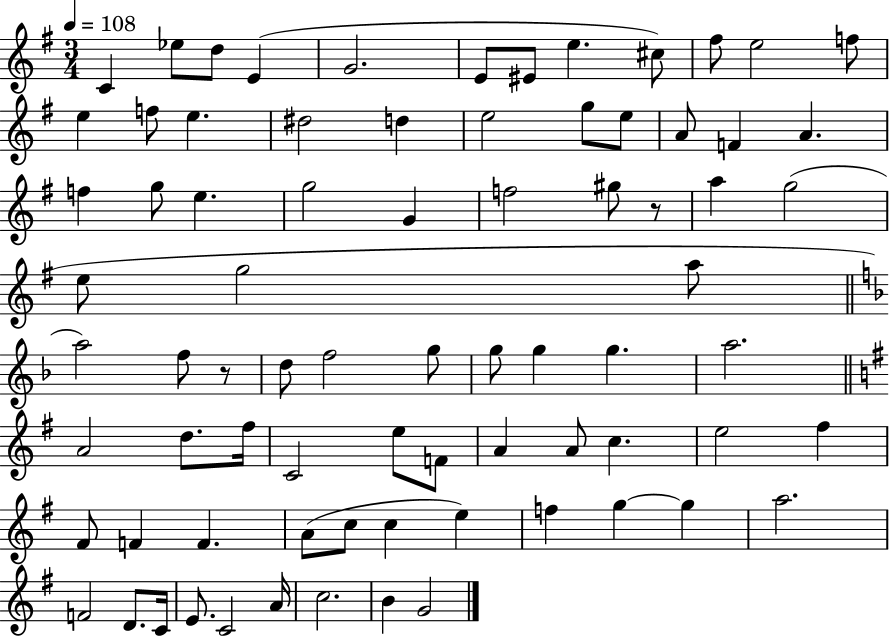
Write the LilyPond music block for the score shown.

{
  \clef treble
  \numericTimeSignature
  \time 3/4
  \key g \major
  \tempo 4 = 108
  c'4 ees''8 d''8 e'4( | g'2. | e'8 eis'8 e''4. cis''8) | fis''8 e''2 f''8 | \break e''4 f''8 e''4. | dis''2 d''4 | e''2 g''8 e''8 | a'8 f'4 a'4. | \break f''4 g''8 e''4. | g''2 g'4 | f''2 gis''8 r8 | a''4 g''2( | \break e''8 g''2 a''8 | \bar "||" \break \key f \major a''2) f''8 r8 | d''8 f''2 g''8 | g''8 g''4 g''4. | a''2. | \break \bar "||" \break \key g \major a'2 d''8. fis''16 | c'2 e''8 f'8 | a'4 a'8 c''4. | e''2 fis''4 | \break fis'8 f'4 f'4. | a'8( c''8 c''4 e''4) | f''4 g''4~ g''4 | a''2. | \break f'2 d'8. c'16 | e'8. c'2 a'16 | c''2. | b'4 g'2 | \break \bar "|."
}